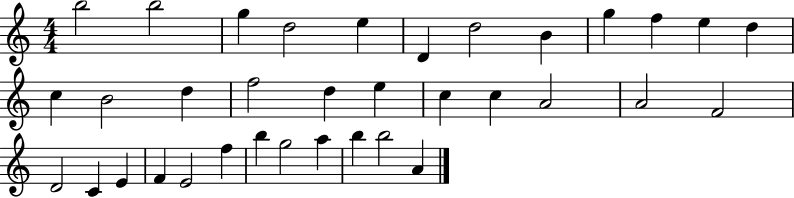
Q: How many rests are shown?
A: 0